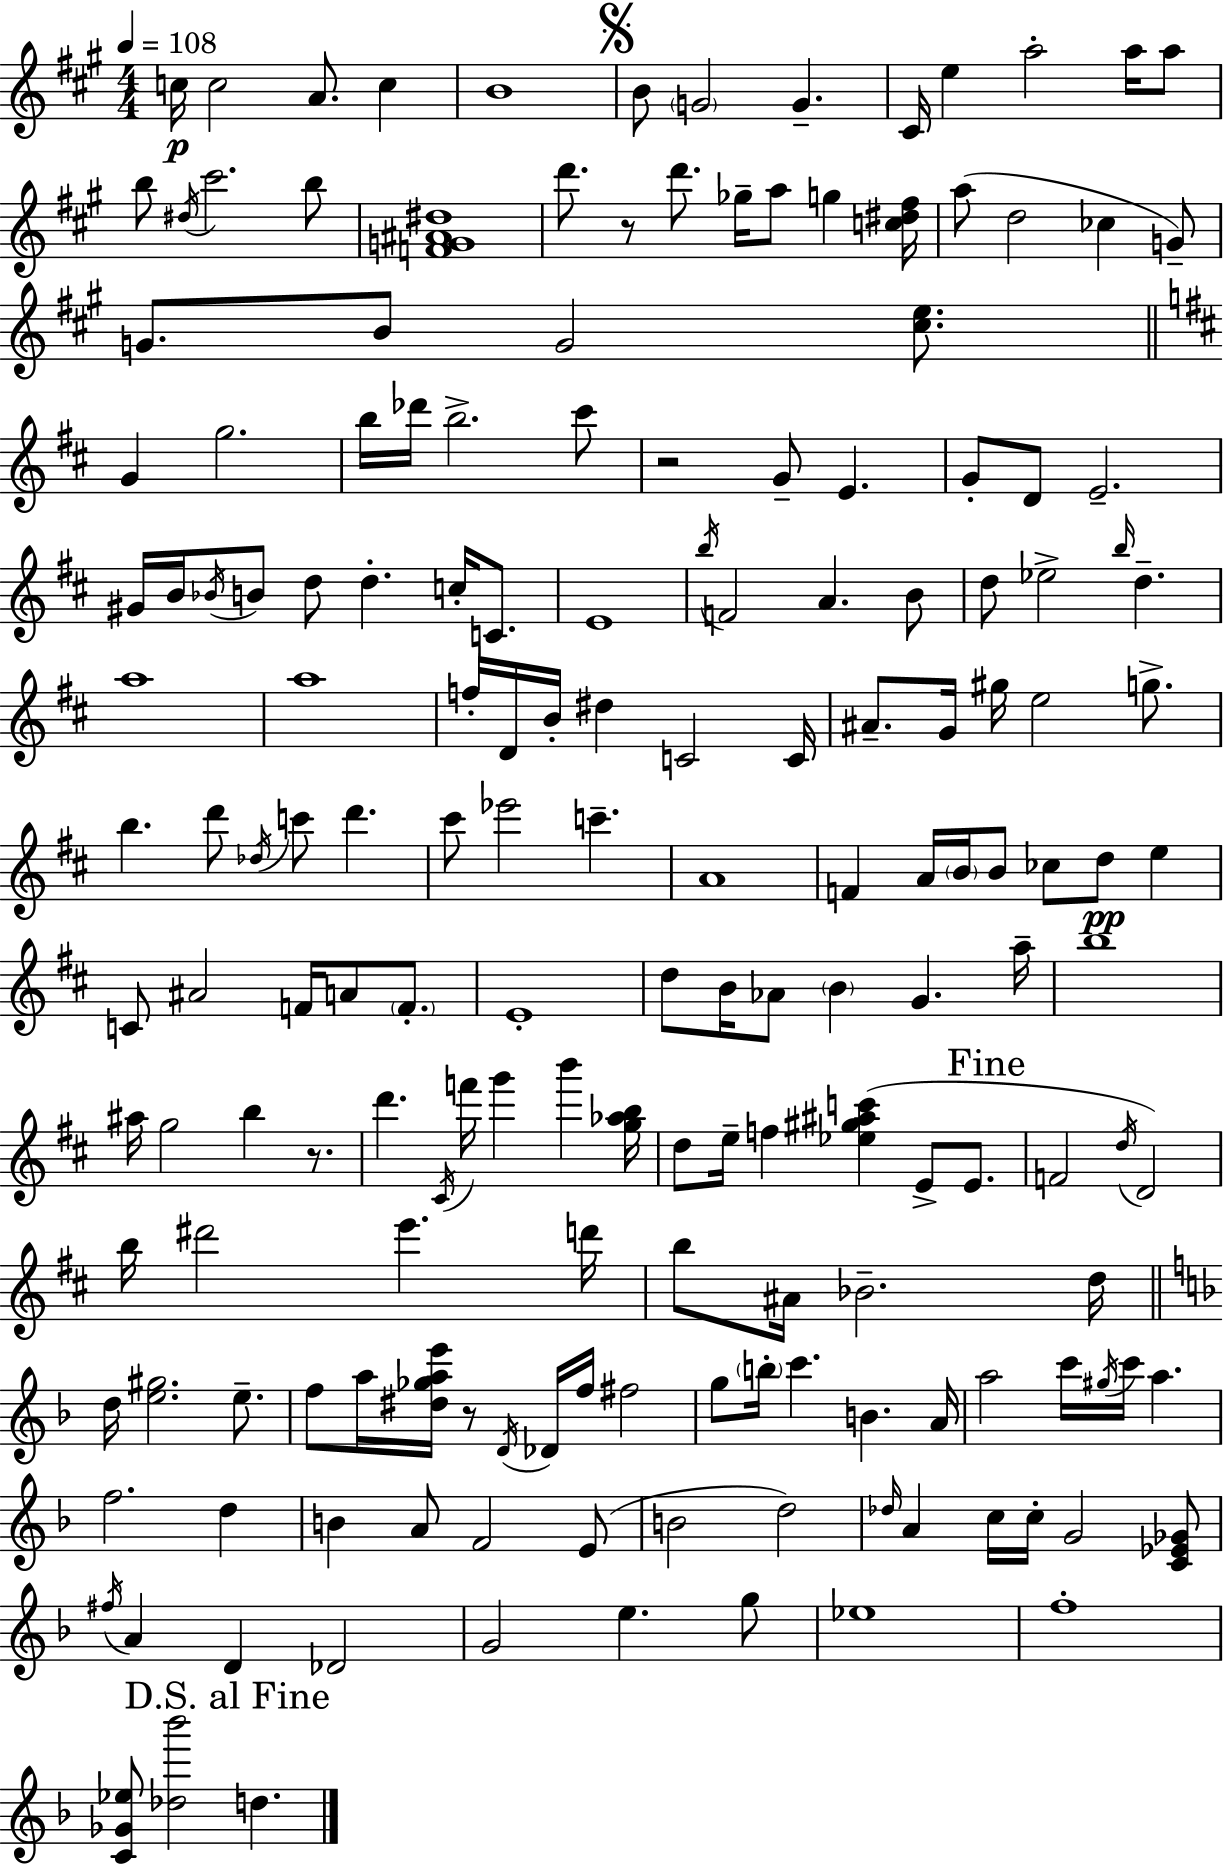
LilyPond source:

{
  \clef treble
  \numericTimeSignature
  \time 4/4
  \key a \major
  \tempo 4 = 108
  c''16\p c''2 a'8. c''4 | b'1 | \mark \markup { \musicglyph "scripts.segno" } b'8 \parenthesize g'2 g'4.-- | cis'16 e''4 a''2-. a''16 a''8 | \break b''8 \acciaccatura { dis''16 } cis'''2. b''8 | <f' g' ais' dis''>1 | d'''8. r8 d'''8. ges''16-- a''8 g''4 <c'' dis'' fis''>16 | a''8( d''2 ces''4 g'8--) | \break g'8. b'8 g'2 <cis'' e''>8. | \bar "||" \break \key d \major g'4 g''2. | b''16 des'''16 b''2.-> cis'''8 | r2 g'8-- e'4. | g'8-. d'8 e'2.-- | \break gis'16 b'16 \acciaccatura { bes'16 } b'8 d''8 d''4.-. c''16-. c'8. | e'1 | \acciaccatura { b''16 } f'2 a'4. b'8 | d''8 ees''2-> \grace { b''16 } d''4.-- | \break a''1 | a''1 | f''16-. d'16 b'16-. dis''4 c'2 c'16 | ais'8.-- g'16 gis''16 e''2 g''8.-> | \break b''4. d'''8 \acciaccatura { des''16 } c'''8 d'''4. | cis'''8 ees'''2 c'''4.-- | a'1 | f'4 a'16 \parenthesize b'16 b'8 ces''8 d''8\pp e''4 | \break c'8 ais'2 f'16 a'8 \parenthesize f'8.-. | e'1-. | d''8 b'16 aes'8 \parenthesize b'4 g'4. a''16-- | b''1 | \break ais''16 g''2 b''4 r8. | d'''4. \acciaccatura { cis'16 } f'''16 g'''4 b'''4 <g'' aes'' b''>16 | d''8 e''16-- f''4 <ees'' gis'' ais'' c'''>4( e'8-> e'8. | \once \override Score.RehearsalMark.break-visibility = #begin-of-line-invisible \once \override Score.RehearsalMark.self-alignment-X = #RIGHT \mark "Fine" f'2 \acciaccatura { d''16 }) d'2 | \break b''16 dis'''2 e'''4. d'''16 | b''8 ais'16 bes'2.-- d''16 | \bar "||" \break \key d \minor d''16 <e'' gis''>2. e''8.-- | f''8 a''16 <dis'' ges'' a'' e'''>16 r8 \acciaccatura { d'16 } des'16 f''16 fis''2 | g''8 \parenthesize b''16-. c'''4. b'4. a'16 | a''2 c'''16 \acciaccatura { gis''16 } c'''16 a''4. | \break f''2. d''4 | b'4 a'8 f'2 e'8( | b'2 d''2) | \grace { des''16 } a'4 c''16 c''16-. g'2 <c' ees' ges'>8 | \break \acciaccatura { fis''16 } a'4 d'4 des'2 | g'2 e''4. g''8 | ees''1 | f''1-. | \break <c' ges' ees''>8 <des'' bes'''>2 d''4. | \once \override Score.RehearsalMark.break-visibility = #begin-of-line-invisible \once \override Score.RehearsalMark.self-alignment-X = #RIGHT \mark "D.S. al Fine" \bar "|."
}